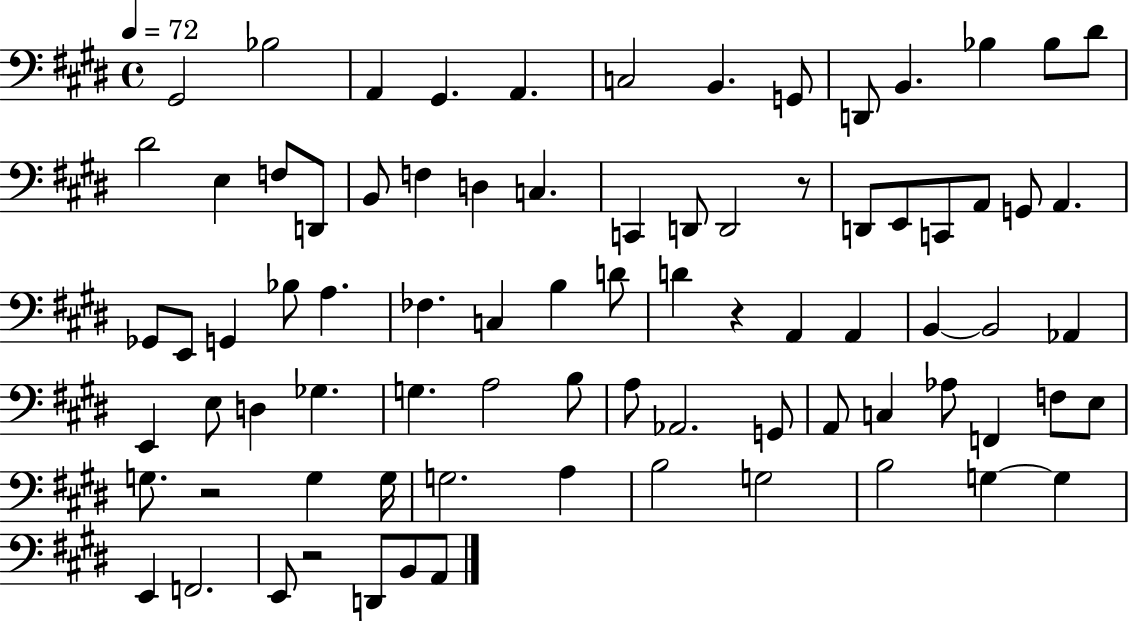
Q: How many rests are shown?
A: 4